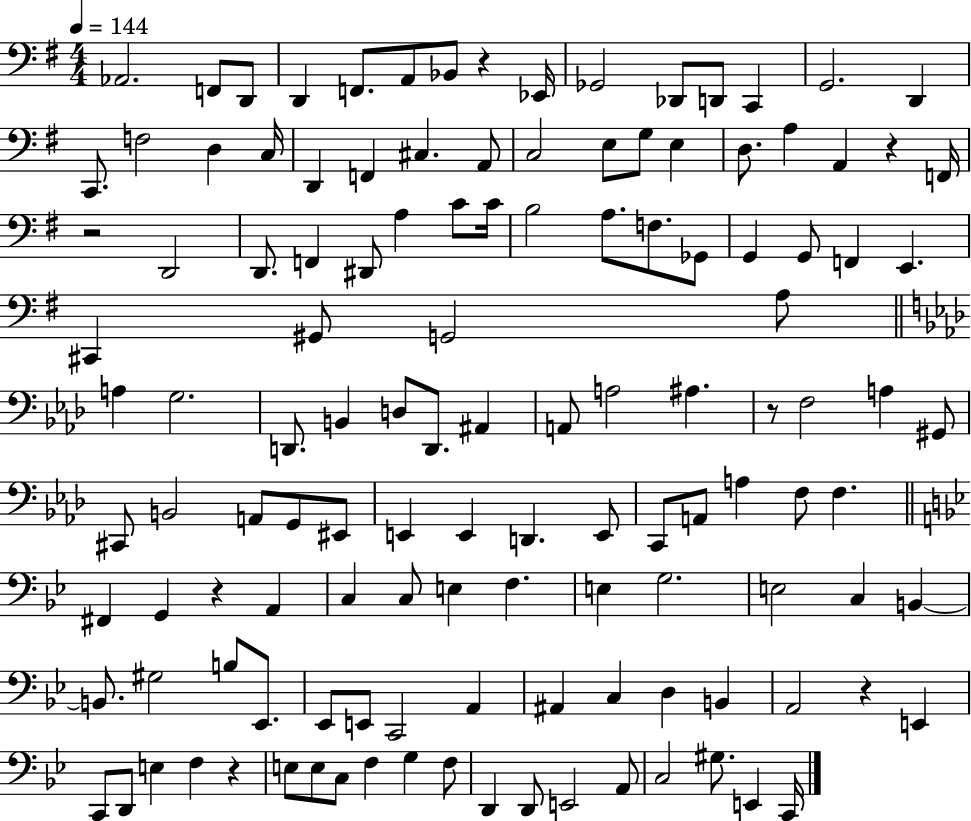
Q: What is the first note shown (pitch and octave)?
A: Ab2